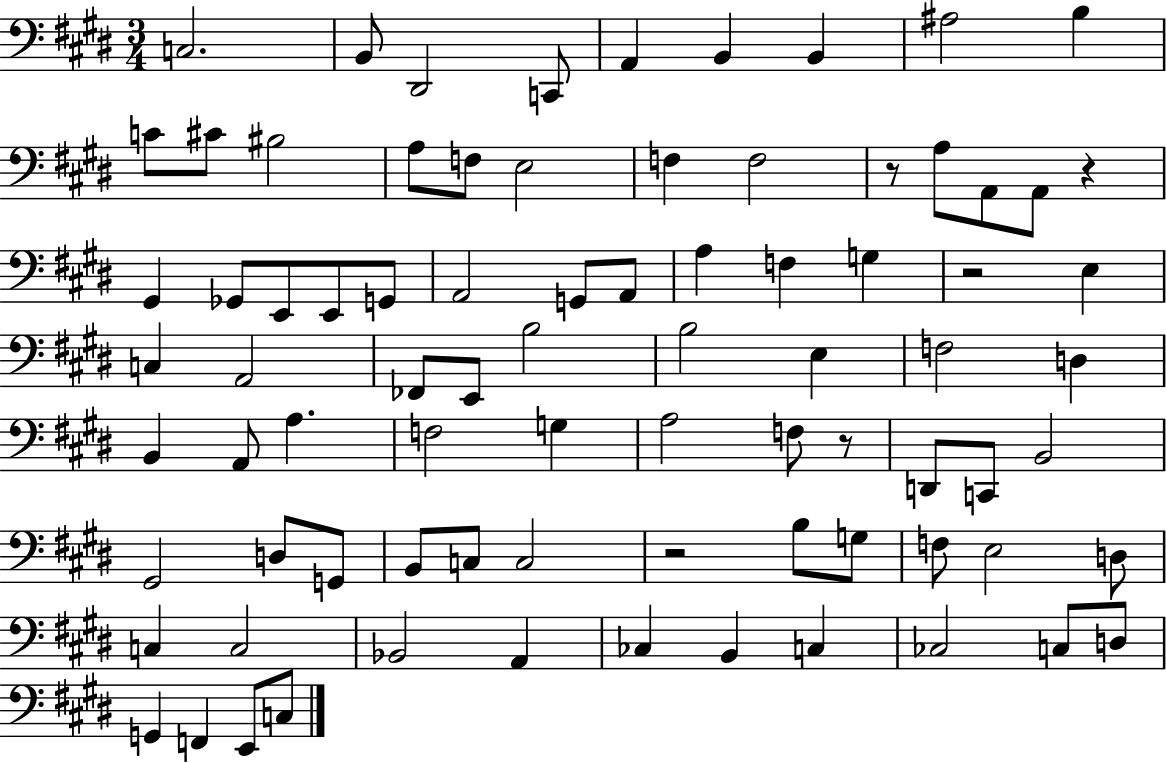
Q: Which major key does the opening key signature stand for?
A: E major